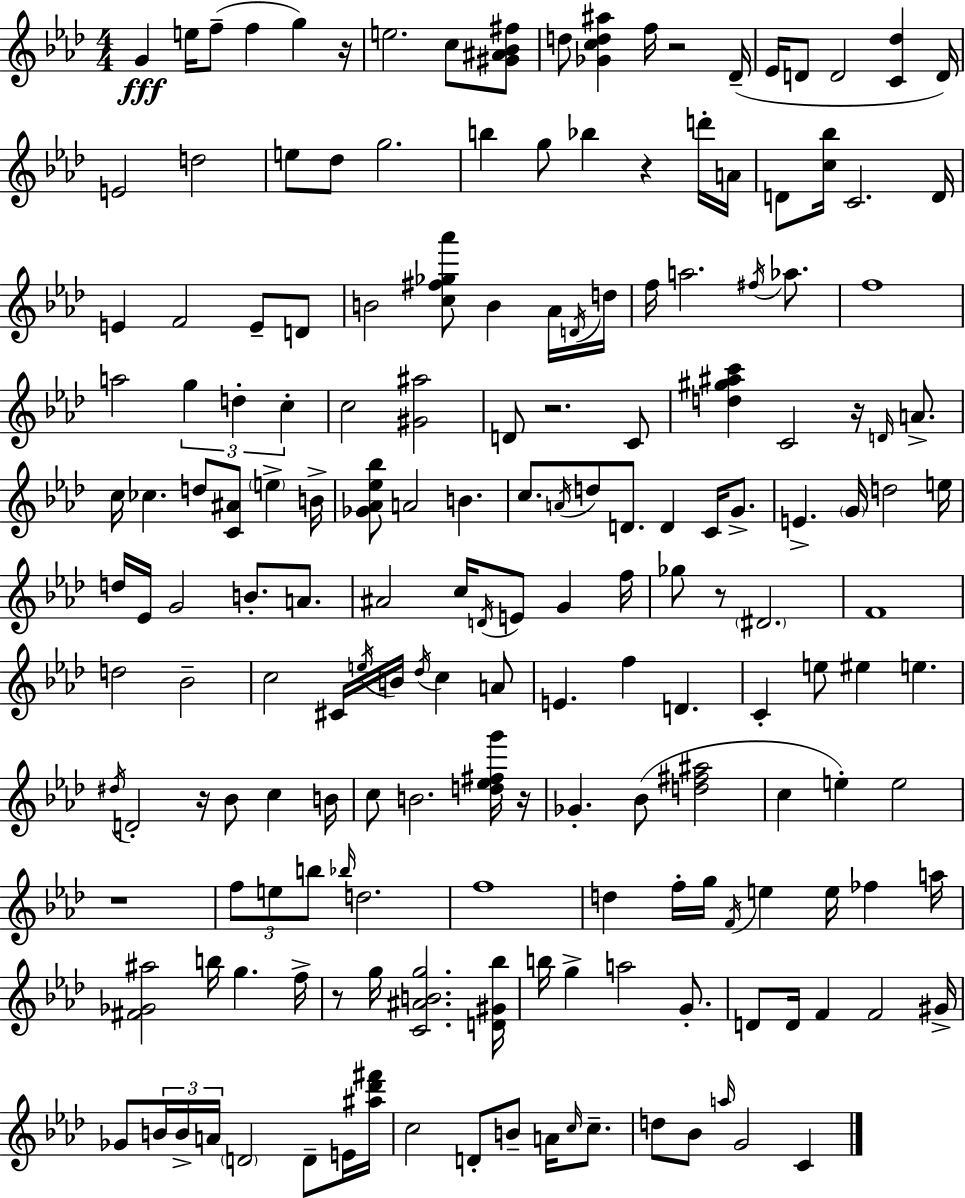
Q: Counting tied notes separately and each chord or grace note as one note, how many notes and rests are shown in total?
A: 181